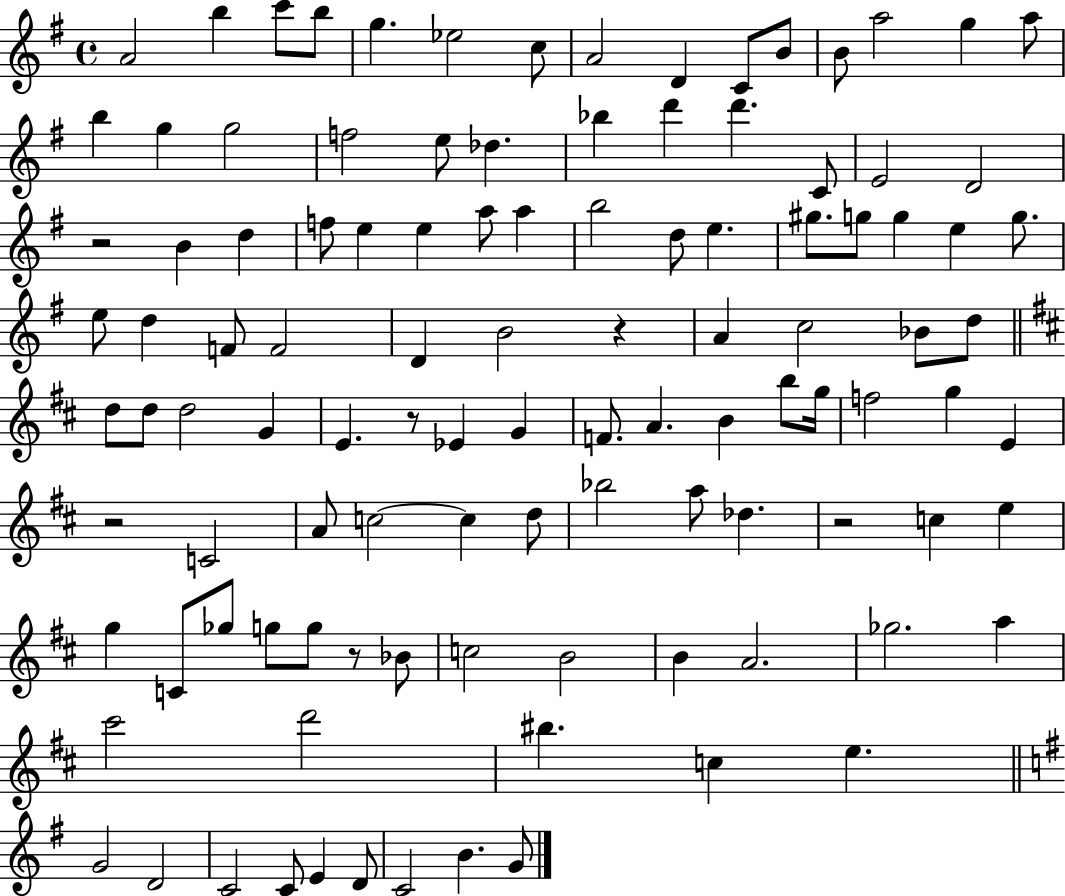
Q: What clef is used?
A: treble